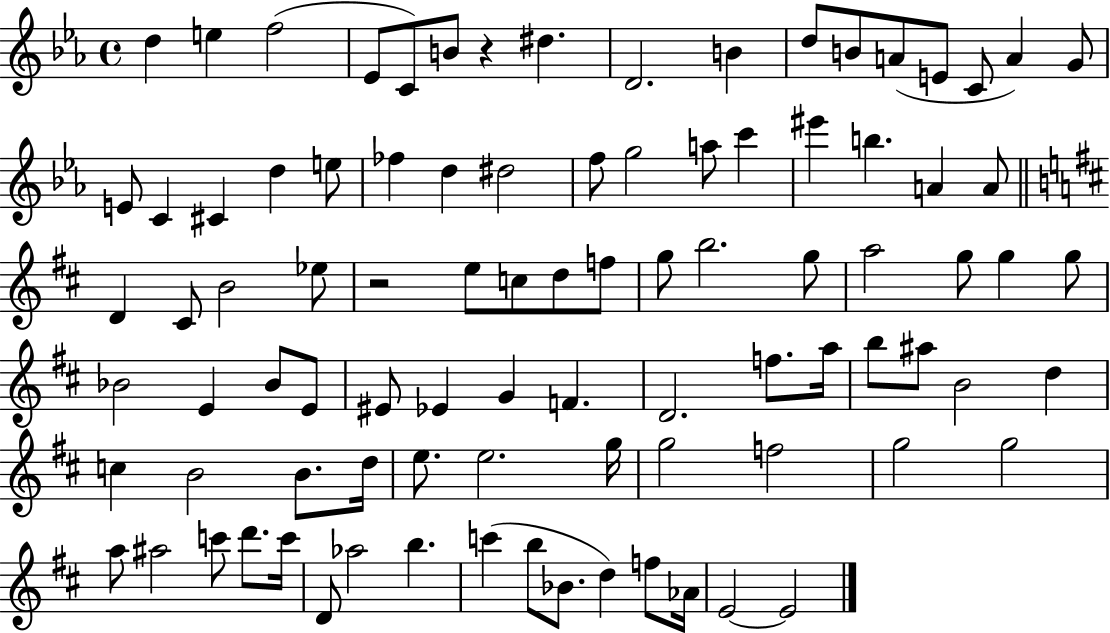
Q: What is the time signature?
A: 4/4